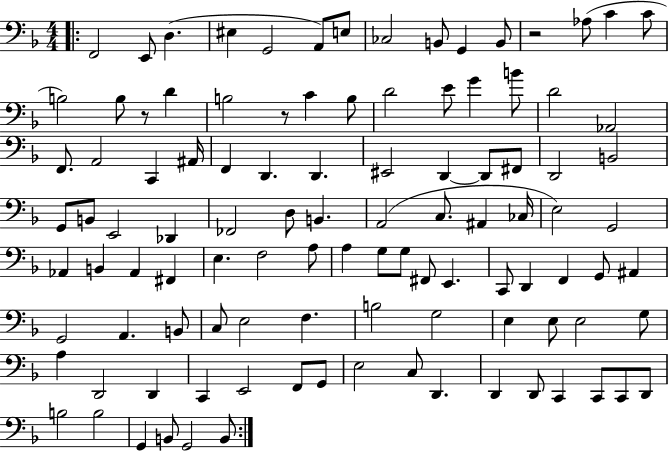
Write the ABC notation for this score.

X:1
T:
M:4/4
L:1/8
K:F clef=bass
|: F,,4 E,, (D,3 | ^E,2 G,,4 A,,) =E, | _C,4 =B,, G,,2 =B,, | z4 (_A, C2 C |
=B,4) =B, z D2 | =B,4 z C2 =B, | D4 E G2 =B | D4 _A,,4 |
F,,3/2 A,,4 C,,2 ^A,,/2 | F,,2 D,,3 D,,3 | ^E,,4 D,,2- D,, ^F,, | D,,4 =B,,4 |
G,, =B,, E,,4 _D,,2 | _F,,4 D, =B,,3 | (A,,4 C,3/2 ^A,,2 _C,/2 | E,4) G,,4 |
_A,,2 =B,,2 _A,,2 ^F,,2 | E,3 F,4 A, | A,2 G, G, ^F,, E,,3 | C,, D,,2 F,,2 G,, ^A,,2 |
G,,4 A,,3 =B,, | C, E,4 F,3 | =B,4 G,4 | E,2 E, E,4 G, |
A,2 D,,4 D,,2 | C,,2 E,,4 F,, G,, | E,4 C, D,,3 | D,,2 D,, C,,2 C,, C,, D,, |
=B,4 =B,4 | G,,2 =B,, G,,4 =B,, :|